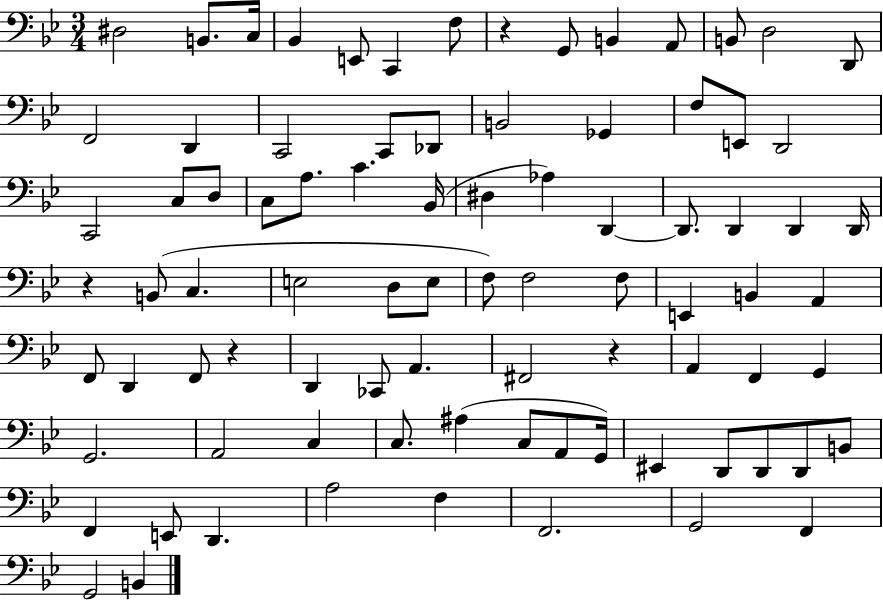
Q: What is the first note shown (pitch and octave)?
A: D#3